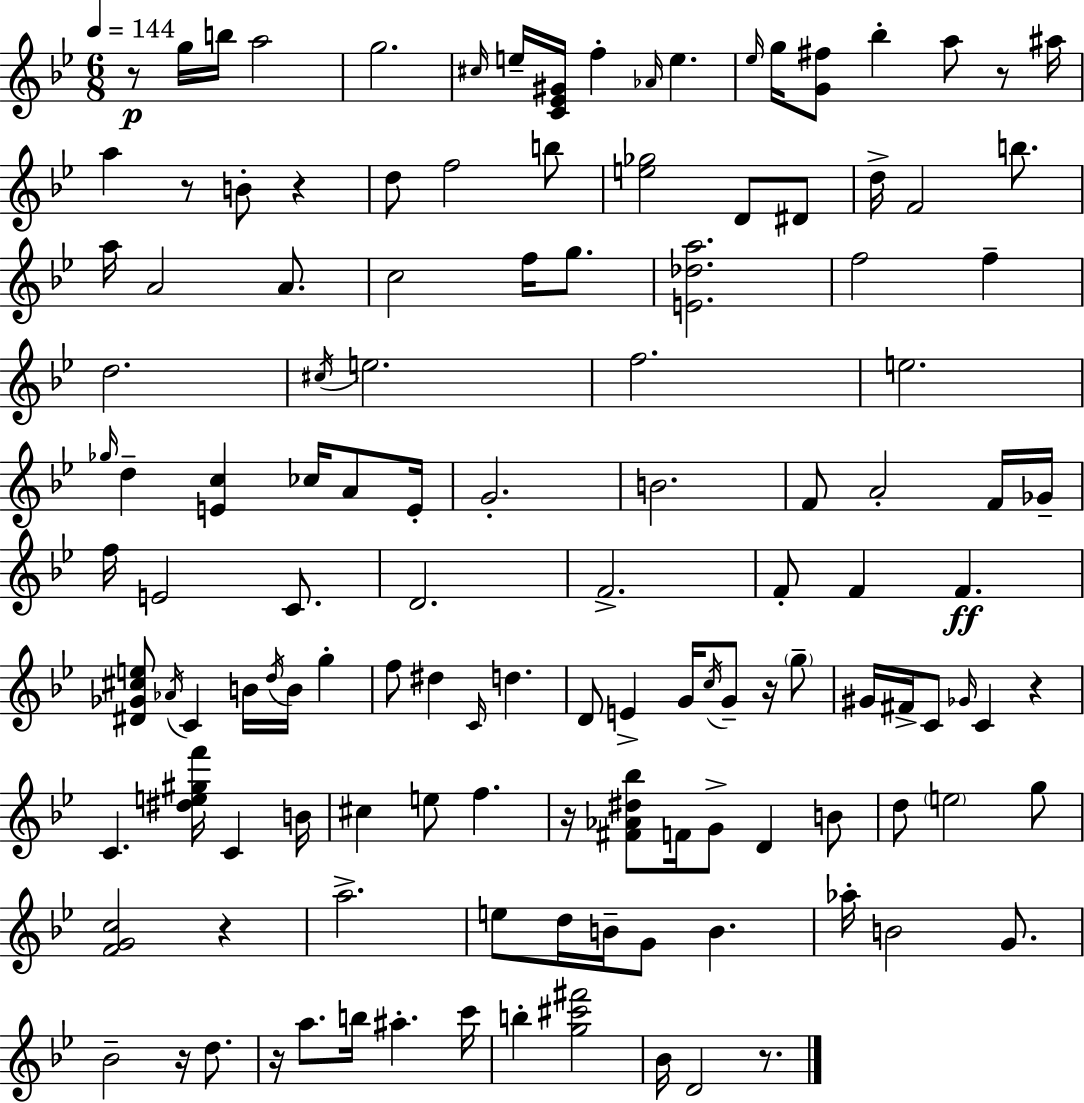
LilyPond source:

{
  \clef treble
  \numericTimeSignature
  \time 6/8
  \key g \minor
  \tempo 4 = 144
  r8\p g''16 b''16 a''2 | g''2. | \grace { cis''16 } e''16-- <c' ees' gis'>16 f''4-. \grace { aes'16 } e''4. | \grace { ees''16 } g''16 <g' fis''>8 bes''4-. a''8 r8 ais''16 | \break a''4 r8 b'8-. r4 | d''8 f''2 b''8 | <e'' ges''>2 d'8 dis'8 | d''16-> f'2 b''8. | \break a''16 a'2 a'8. | c''2 f''16 g''8. | <e' des'' a''>2. | f''2 f''4-- | \break d''2. | \acciaccatura { cis''16 } e''2. | f''2. | e''2. | \break \grace { ges''16 } d''4-- <e' c''>4 ces''16 a'8 e'16-. | g'2.-. | b'2. | f'8 a'2-. f'16 ges'16-- | \break f''16 e'2 c'8. | d'2. | f'2.-> | f'8-. f'4 f'4.\ff | \break <dis' ges' cis'' e''>8 \acciaccatura { aes'16 } c'4 b'16 \acciaccatura { d''16 } b'16 g''4-. | f''8 dis''4 \grace { c'16 } d''4. | d'8 e'4-> g'16 \acciaccatura { c''16 } g'8-- r16 \parenthesize g''8-- | gis'16 fis'16-> c'8 \grace { ges'16 } c'4 r4 | \break c'4. <dis'' e'' gis'' f'''>16 c'4 b'16 | cis''4 e''8 f''4. | r16 <fis' aes' dis'' bes''>8 f'16 g'8-> d'4 b'8 | d''8 \parenthesize e''2 g''8 | \break <f' g' c''>2 r4 | a''2.-> | e''8 d''16 b'16-- g'8 b'4. | aes''16-. b'2 g'8. | \break bes'2-- r16 d''8. | r16 a''8. b''16 ais''4.-. c'''16 | b''4-. <g'' cis''' fis'''>2 | bes'16 d'2 r8. | \break \bar "|."
}